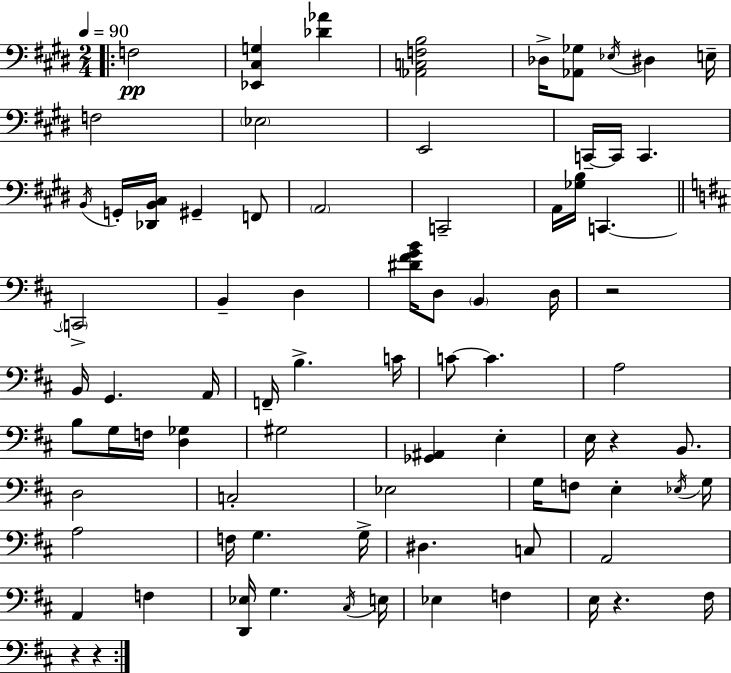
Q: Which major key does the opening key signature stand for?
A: E major